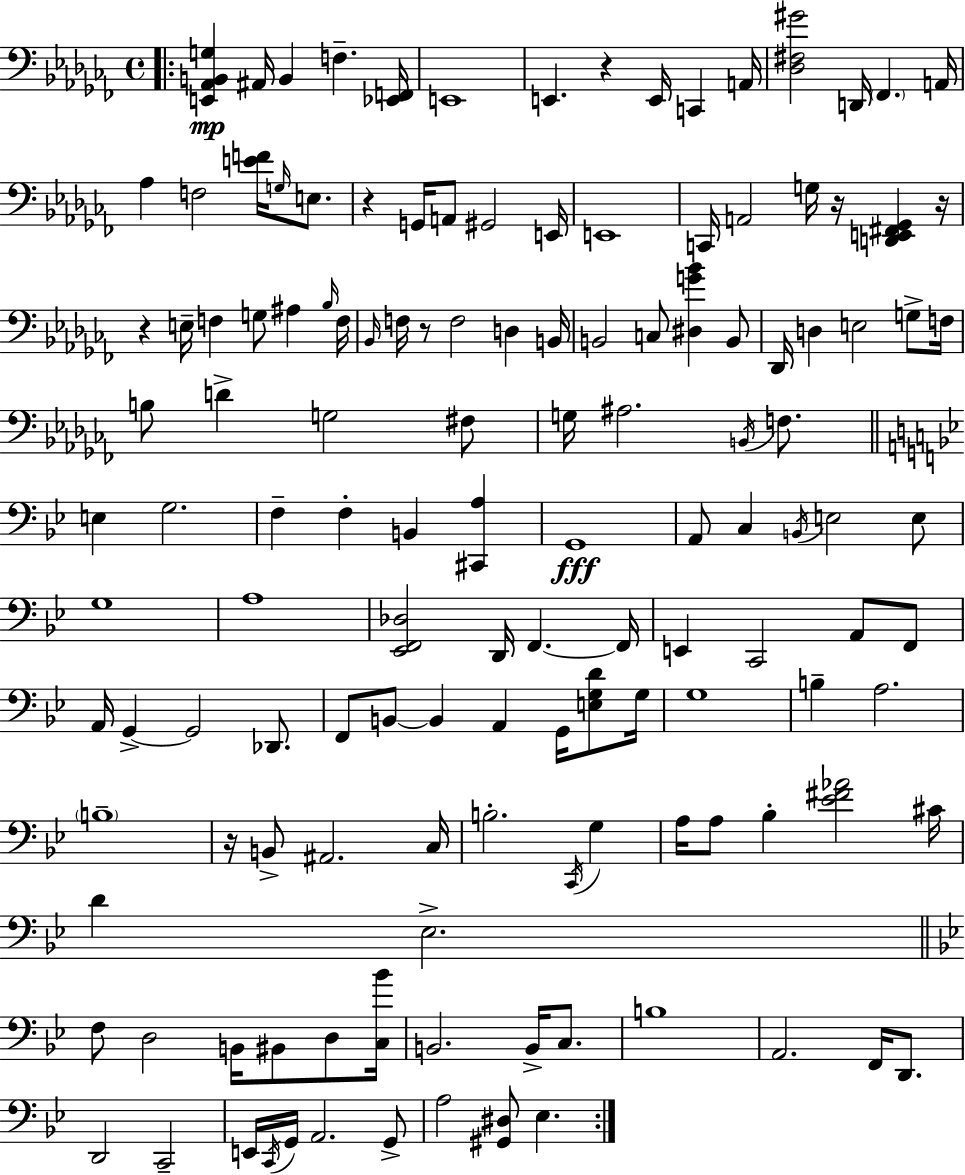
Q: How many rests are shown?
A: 7